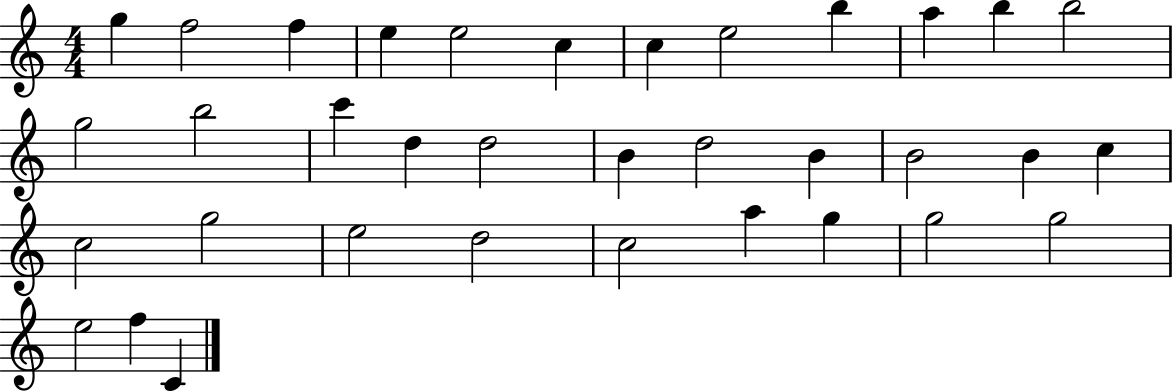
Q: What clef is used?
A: treble